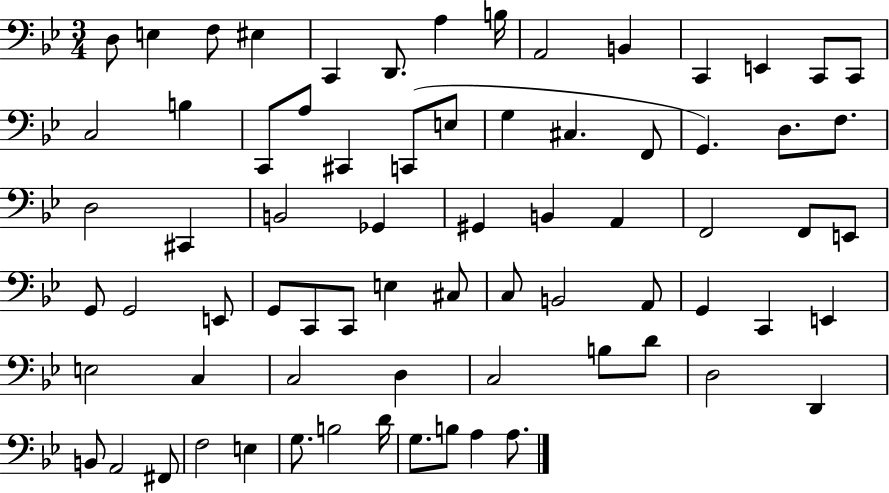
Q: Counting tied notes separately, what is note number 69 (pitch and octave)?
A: G3